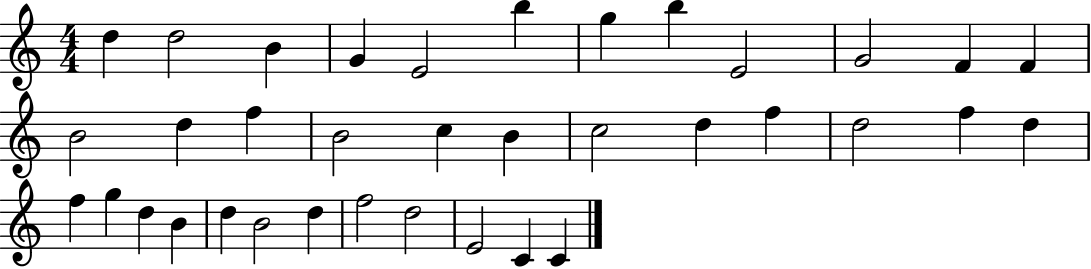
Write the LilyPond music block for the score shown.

{
  \clef treble
  \numericTimeSignature
  \time 4/4
  \key c \major
  d''4 d''2 b'4 | g'4 e'2 b''4 | g''4 b''4 e'2 | g'2 f'4 f'4 | \break b'2 d''4 f''4 | b'2 c''4 b'4 | c''2 d''4 f''4 | d''2 f''4 d''4 | \break f''4 g''4 d''4 b'4 | d''4 b'2 d''4 | f''2 d''2 | e'2 c'4 c'4 | \break \bar "|."
}